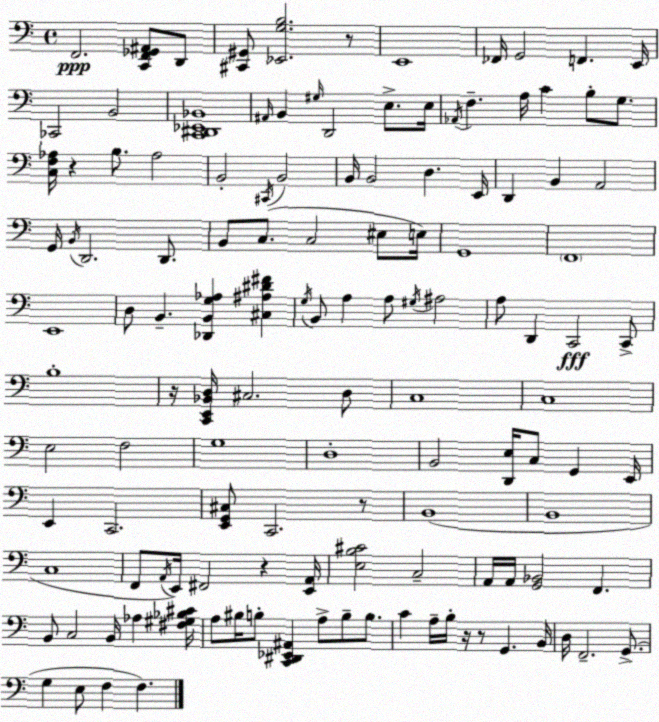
X:1
T:
M:C
L:1/8
K:Am clef=bass
!ppp!F,,6 [C,,F,,_G,,^A,,] D,, | [^C,,^G,,] [_E,,=G,B,]6 z | E,,8 | _F,,/2 G,,4 =F,,3 E,,/2 |
_C,,4 B,,4 | [C,,^D,,_E,,_B,,]8 | {^A,,/2} B,,2 {^G,/2} D,,4 !accent!E,3/2 E,/2 | {/_A,,/2} !tenuto!F,3 =A,/2 C2 .B, G,3/2 |
[C,F,_A,]/2 z2 B,3/2 _A,4 | .B,,4 {/^C,,/2} B,,4 | B,,/2 B,,4 D,3 E,,/2 | D,,2 B,,2 A,,4 |
G,,/2 {/B,,/2} D,,6 D,,3/2 | B,, (C,3/2 C,4 ^E, =E,/2) | G,,8 | F,,8 |
E,,8 | D, !tenuto!B,,3 [_D,,B,,G,_A,]2 [^C,^A,^D^F]2 | {/G,/2} B,, A,2 A, {/^G,/2} ^A,4 | A, D,,2 !fff!C,,4 !accent!C,, |
.B,8 | z/2 [C,,E,,_B,,D,]/2 ^C,6 D, | C,8 | C,8 |
E,4 F,4 | G,8 | .D,8 | B,,4 [D,,E,]/2 C, G,,2 E,,/2 |
E,,2 C,,6 | [E,,G,,^C,] =C,,6 z | (B,,8 | B,,8 |
C,8 | F,, {/A,,/2} E,,/2) ^F,,4 z2 [E,,A,,]/2 | [E,B,^C]4 !tenuto!=C,4 | A,,/2 A,,/2 [G,,_B,,]4 F,,3 |
B,, C,4 B,,/2 _A,2 [^F,^G,_B,^C]/2 | A, ^B,/2 .=B, [C,,^D,,_E,,^A,,]2 !accent!=A, !tenuto!=B, =B,3/2 | C2 !tenuto!A,/2 .B,/2 z/2 z G,,3 B,,/2 | D,/2 !tenuto!F,,6 (!accent!G,,3/2 |
G,2 E, F,2 F,3) |]